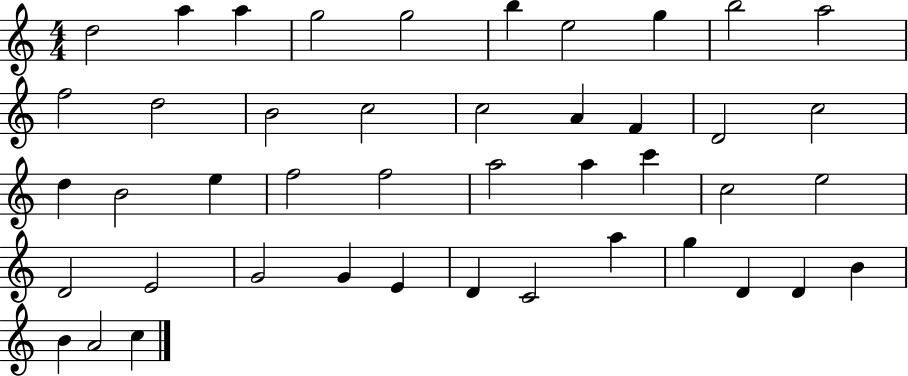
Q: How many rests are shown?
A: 0